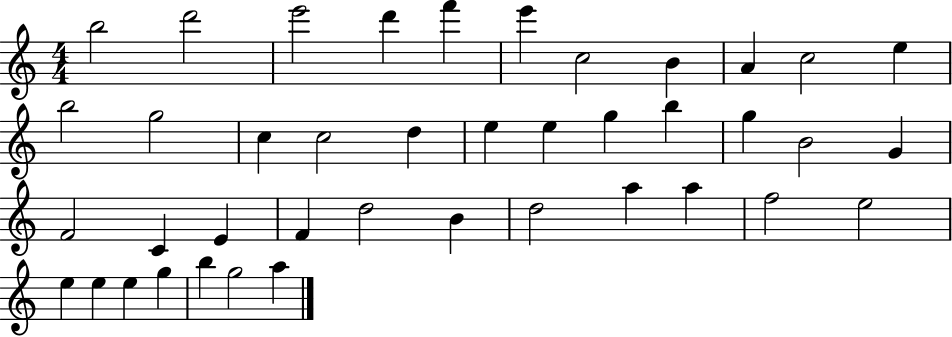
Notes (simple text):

B5/h D6/h E6/h D6/q F6/q E6/q C5/h B4/q A4/q C5/h E5/q B5/h G5/h C5/q C5/h D5/q E5/q E5/q G5/q B5/q G5/q B4/h G4/q F4/h C4/q E4/q F4/q D5/h B4/q D5/h A5/q A5/q F5/h E5/h E5/q E5/q E5/q G5/q B5/q G5/h A5/q